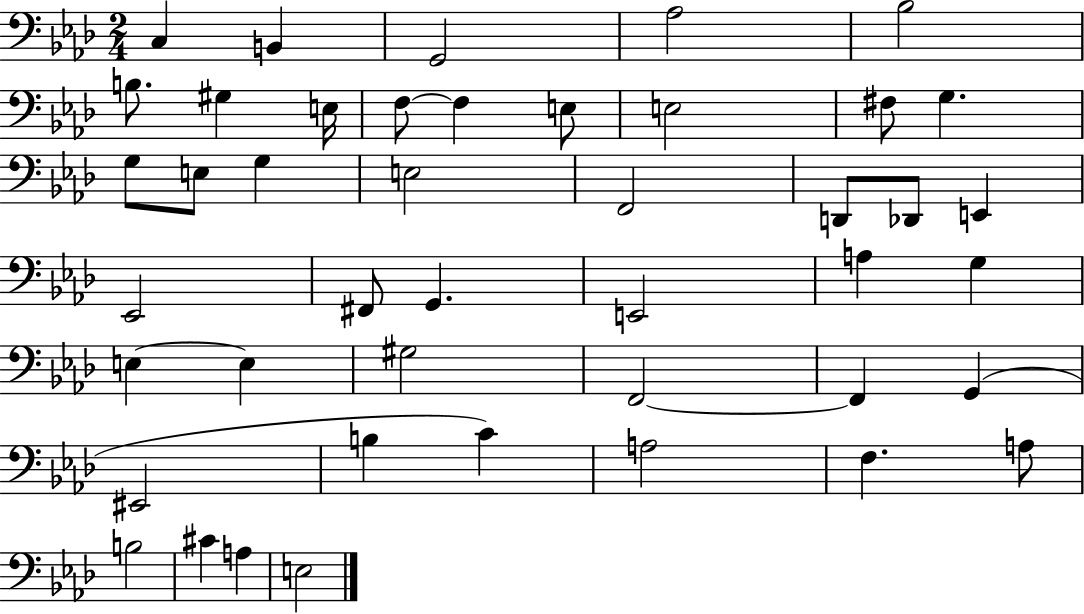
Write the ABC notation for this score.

X:1
T:
M:2/4
L:1/8
K:Ab clef=bass
C,2 =B,,2 | G,,4 | A,4 | B,4 |
=B,3/2 ^G,2 =E,/2 | F,- F,2 =E, | =E,4 | ^F, G,3 |
G, =E, G,2 | =E,4 | F,,4 | =D,, _D,, =E,,2 |
E,,4 | ^F,, G,,3 | =E,,4 | =A,2 G,2 |
=E,2- =E,2 | ^G,4 | F,,4- | F,,2 (G,,2 |
^E,,4 | =B,2 C2) | =A,4 | F,3 =A, |
=B,4 | ^C2 =A,2 | =E,4 |]